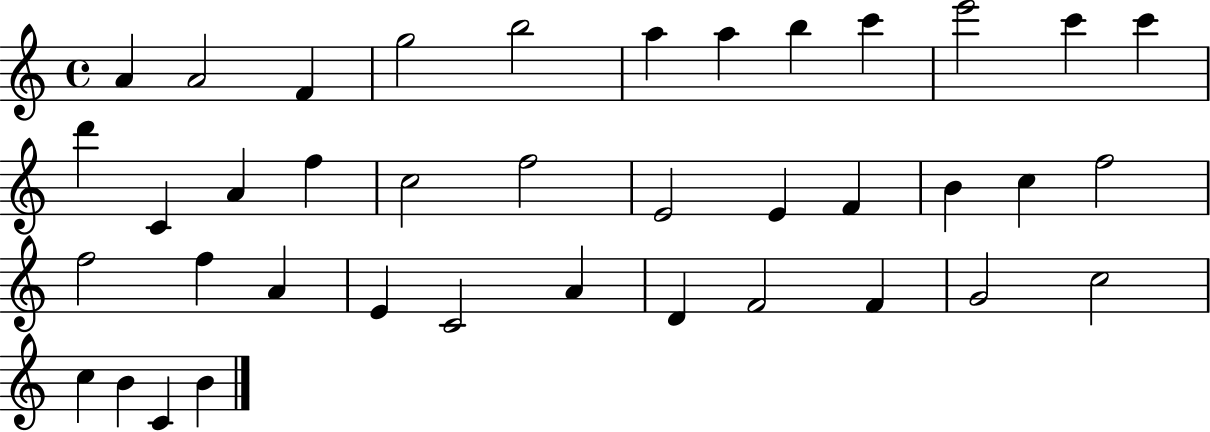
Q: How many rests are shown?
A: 0